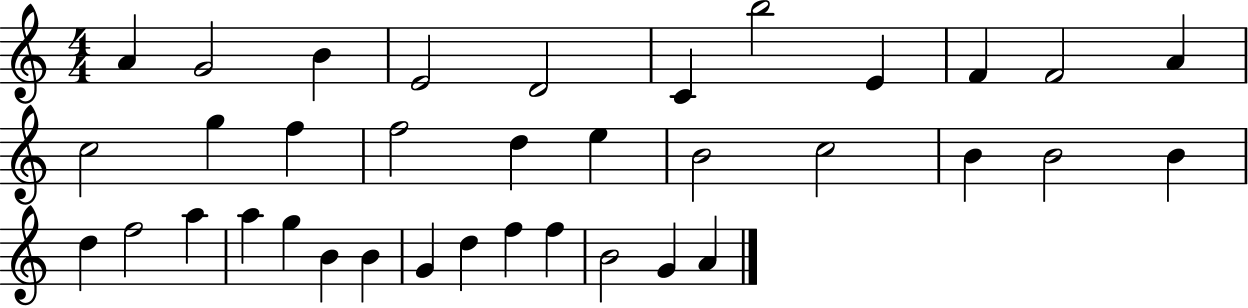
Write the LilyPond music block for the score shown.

{
  \clef treble
  \numericTimeSignature
  \time 4/4
  \key c \major
  a'4 g'2 b'4 | e'2 d'2 | c'4 b''2 e'4 | f'4 f'2 a'4 | \break c''2 g''4 f''4 | f''2 d''4 e''4 | b'2 c''2 | b'4 b'2 b'4 | \break d''4 f''2 a''4 | a''4 g''4 b'4 b'4 | g'4 d''4 f''4 f''4 | b'2 g'4 a'4 | \break \bar "|."
}